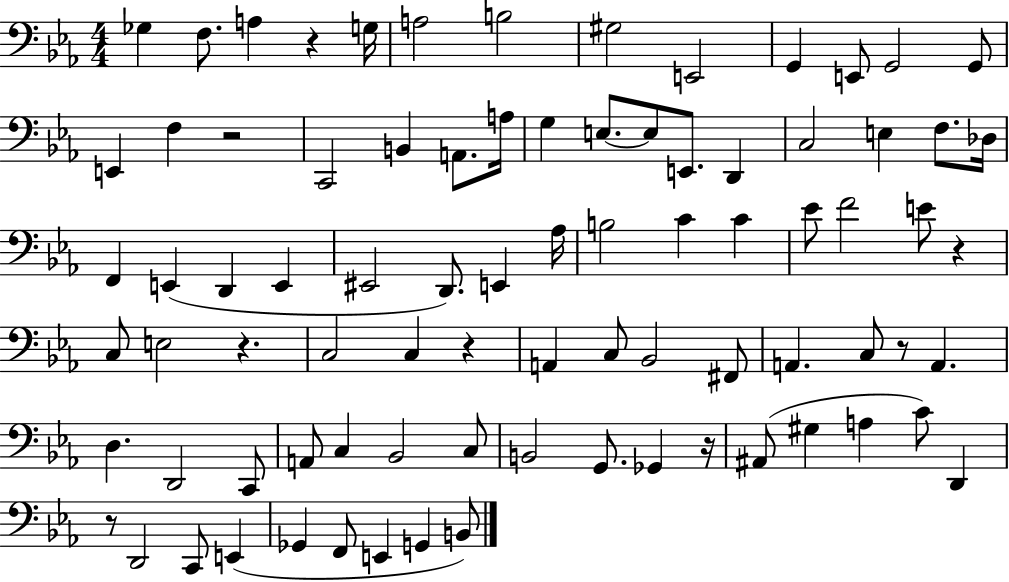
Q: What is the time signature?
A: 4/4